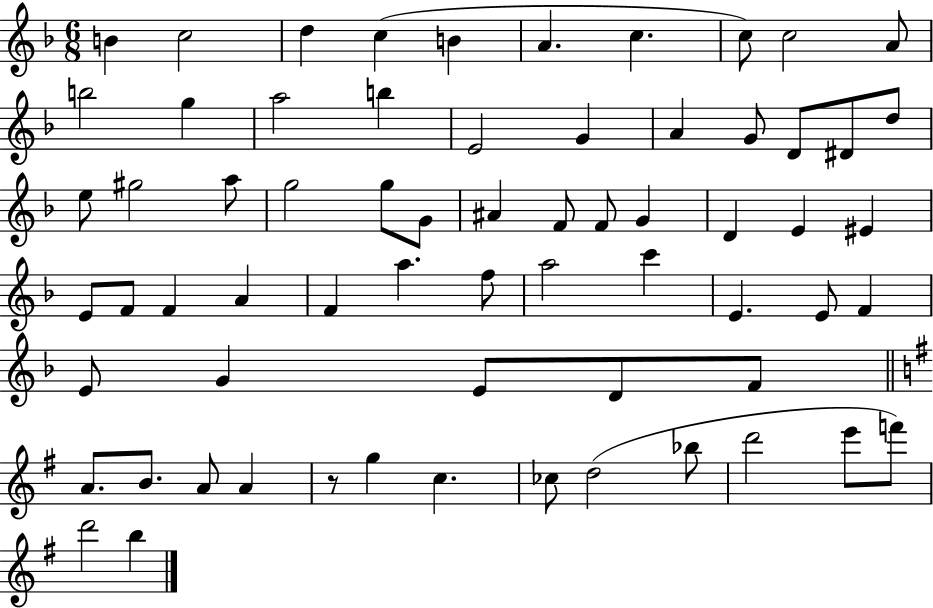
X:1
T:
M:6/8
L:1/8
K:F
=B2 c4 | d2 (c2 =B2 | A3 c3 | c) c4 A |
=b4 g2 | a4 =b2 | E4 G2 | A2 G D ^D =d |
e ^g4 a | g4 g G | ^A2 F F G2 | D2 E2 ^E2 |
E F F2 A2 | F2 a3 f | a4 c'2 | E3 E F2 |
E G2 E D F ||
K:Em
A3/2 B3/2 A A2 | z g2 c3 | _c (d4 _b | d'4 e' =f') |
d'4 b2 |]